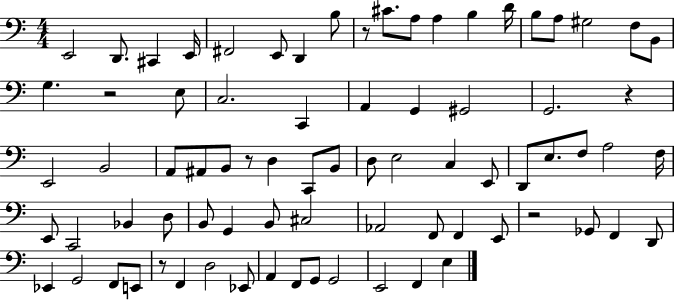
E2/h D2/e. C#2/q E2/s F#2/h E2/e D2/q B3/e R/e C#4/e. A3/e A3/q B3/q D4/s B3/e A3/e G#3/h F3/e B2/e G3/q. R/h E3/e C3/h. C2/q A2/q G2/q G#2/h G2/h. R/q E2/h B2/h A2/e A#2/e B2/e R/e D3/q C2/e B2/e D3/e E3/h C3/q E2/e D2/e E3/e. F3/e A3/h F3/s E2/e C2/h Bb2/q D3/e B2/e G2/q B2/e C#3/h Ab2/h F2/e F2/q E2/e R/h Gb2/e F2/q D2/e Eb2/q G2/h F2/e E2/e R/e F2/q D3/h Eb2/e A2/q F2/e G2/e G2/h E2/h F2/q E3/q